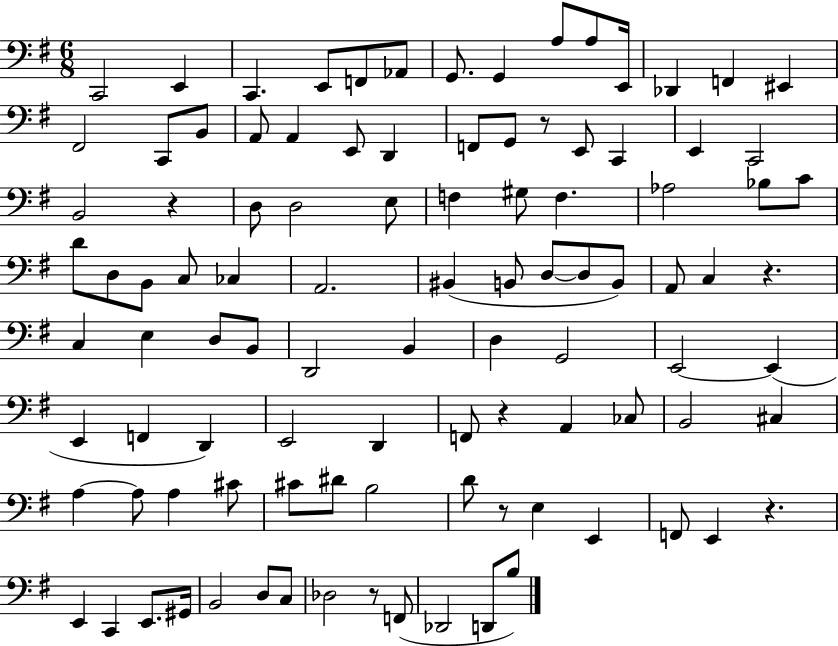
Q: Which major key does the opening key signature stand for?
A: G major